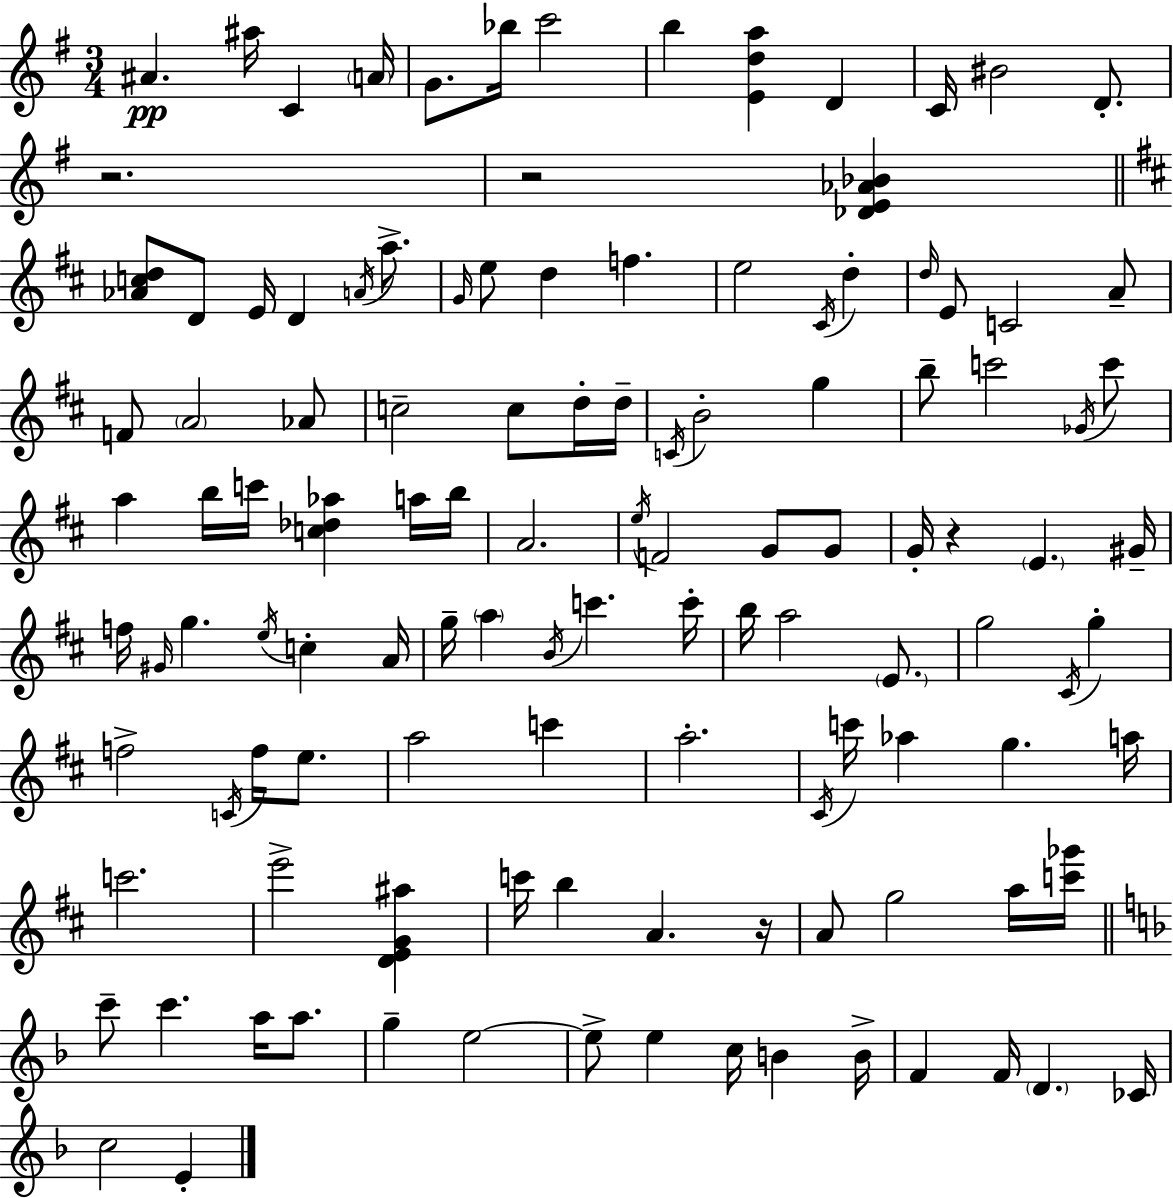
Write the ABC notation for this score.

X:1
T:
M:3/4
L:1/8
K:G
!pp!^A3 ^a/2 C2 =A/2 | G3/2 _b/2 c'4 | b2 [Eda]2 D2 | C/2 ^B4 .D3/2 |
z6 | z4 [_DE_A_B]2 ||
K:D
[_A=cd] D E/2 D2 {/=A/2} !accent!=a3/2 | {G/2} e d2 =f3 | e4 {/C/2} .d2 | {d/2} E =C4 !tenuto!A |
=F A4 _A | !tenuto!=c4 =c .d/2 !tenuto!d/2 | {/=C/2} .B4 g2 | !tenuto!b =c'4 {/_G/2} =c' |
a2 b/2 =c'/2 [=c_d_a]2 =a/2 b/2 | A6 | {/e/2} =F4 G G | .G/2 z2 E3 !tenuto!^G/2 |
=f/2 {^G/2} =g3 {/e/2} .=c2 A/2 | !tenuto!g/2 a2 {/B/2} =c'3 .=c'/2 | b/2 a4 E3/2 | g4 {/C/2} .g2 |
!accent!=f4 {/=C/2} =f/2 e3/2 | a4 =c'2 | .a6 | {/C/2} =c'/2 _a2 g3 =a/2 |
=c'6 | !accent!e'4 [DEG^a]2 | =c'/2 b2 A3 z/2 | A g4 a/2 [=c'_g']/2 ||
K:F
!tenuto!c' c'3 a/2 a3/2 | !tenuto!g2 e4- | !accent!e e2 c/2 =B2 !accent!=B/2 | F2 F/2 D3 _C/2 |
c4 .E2 |]